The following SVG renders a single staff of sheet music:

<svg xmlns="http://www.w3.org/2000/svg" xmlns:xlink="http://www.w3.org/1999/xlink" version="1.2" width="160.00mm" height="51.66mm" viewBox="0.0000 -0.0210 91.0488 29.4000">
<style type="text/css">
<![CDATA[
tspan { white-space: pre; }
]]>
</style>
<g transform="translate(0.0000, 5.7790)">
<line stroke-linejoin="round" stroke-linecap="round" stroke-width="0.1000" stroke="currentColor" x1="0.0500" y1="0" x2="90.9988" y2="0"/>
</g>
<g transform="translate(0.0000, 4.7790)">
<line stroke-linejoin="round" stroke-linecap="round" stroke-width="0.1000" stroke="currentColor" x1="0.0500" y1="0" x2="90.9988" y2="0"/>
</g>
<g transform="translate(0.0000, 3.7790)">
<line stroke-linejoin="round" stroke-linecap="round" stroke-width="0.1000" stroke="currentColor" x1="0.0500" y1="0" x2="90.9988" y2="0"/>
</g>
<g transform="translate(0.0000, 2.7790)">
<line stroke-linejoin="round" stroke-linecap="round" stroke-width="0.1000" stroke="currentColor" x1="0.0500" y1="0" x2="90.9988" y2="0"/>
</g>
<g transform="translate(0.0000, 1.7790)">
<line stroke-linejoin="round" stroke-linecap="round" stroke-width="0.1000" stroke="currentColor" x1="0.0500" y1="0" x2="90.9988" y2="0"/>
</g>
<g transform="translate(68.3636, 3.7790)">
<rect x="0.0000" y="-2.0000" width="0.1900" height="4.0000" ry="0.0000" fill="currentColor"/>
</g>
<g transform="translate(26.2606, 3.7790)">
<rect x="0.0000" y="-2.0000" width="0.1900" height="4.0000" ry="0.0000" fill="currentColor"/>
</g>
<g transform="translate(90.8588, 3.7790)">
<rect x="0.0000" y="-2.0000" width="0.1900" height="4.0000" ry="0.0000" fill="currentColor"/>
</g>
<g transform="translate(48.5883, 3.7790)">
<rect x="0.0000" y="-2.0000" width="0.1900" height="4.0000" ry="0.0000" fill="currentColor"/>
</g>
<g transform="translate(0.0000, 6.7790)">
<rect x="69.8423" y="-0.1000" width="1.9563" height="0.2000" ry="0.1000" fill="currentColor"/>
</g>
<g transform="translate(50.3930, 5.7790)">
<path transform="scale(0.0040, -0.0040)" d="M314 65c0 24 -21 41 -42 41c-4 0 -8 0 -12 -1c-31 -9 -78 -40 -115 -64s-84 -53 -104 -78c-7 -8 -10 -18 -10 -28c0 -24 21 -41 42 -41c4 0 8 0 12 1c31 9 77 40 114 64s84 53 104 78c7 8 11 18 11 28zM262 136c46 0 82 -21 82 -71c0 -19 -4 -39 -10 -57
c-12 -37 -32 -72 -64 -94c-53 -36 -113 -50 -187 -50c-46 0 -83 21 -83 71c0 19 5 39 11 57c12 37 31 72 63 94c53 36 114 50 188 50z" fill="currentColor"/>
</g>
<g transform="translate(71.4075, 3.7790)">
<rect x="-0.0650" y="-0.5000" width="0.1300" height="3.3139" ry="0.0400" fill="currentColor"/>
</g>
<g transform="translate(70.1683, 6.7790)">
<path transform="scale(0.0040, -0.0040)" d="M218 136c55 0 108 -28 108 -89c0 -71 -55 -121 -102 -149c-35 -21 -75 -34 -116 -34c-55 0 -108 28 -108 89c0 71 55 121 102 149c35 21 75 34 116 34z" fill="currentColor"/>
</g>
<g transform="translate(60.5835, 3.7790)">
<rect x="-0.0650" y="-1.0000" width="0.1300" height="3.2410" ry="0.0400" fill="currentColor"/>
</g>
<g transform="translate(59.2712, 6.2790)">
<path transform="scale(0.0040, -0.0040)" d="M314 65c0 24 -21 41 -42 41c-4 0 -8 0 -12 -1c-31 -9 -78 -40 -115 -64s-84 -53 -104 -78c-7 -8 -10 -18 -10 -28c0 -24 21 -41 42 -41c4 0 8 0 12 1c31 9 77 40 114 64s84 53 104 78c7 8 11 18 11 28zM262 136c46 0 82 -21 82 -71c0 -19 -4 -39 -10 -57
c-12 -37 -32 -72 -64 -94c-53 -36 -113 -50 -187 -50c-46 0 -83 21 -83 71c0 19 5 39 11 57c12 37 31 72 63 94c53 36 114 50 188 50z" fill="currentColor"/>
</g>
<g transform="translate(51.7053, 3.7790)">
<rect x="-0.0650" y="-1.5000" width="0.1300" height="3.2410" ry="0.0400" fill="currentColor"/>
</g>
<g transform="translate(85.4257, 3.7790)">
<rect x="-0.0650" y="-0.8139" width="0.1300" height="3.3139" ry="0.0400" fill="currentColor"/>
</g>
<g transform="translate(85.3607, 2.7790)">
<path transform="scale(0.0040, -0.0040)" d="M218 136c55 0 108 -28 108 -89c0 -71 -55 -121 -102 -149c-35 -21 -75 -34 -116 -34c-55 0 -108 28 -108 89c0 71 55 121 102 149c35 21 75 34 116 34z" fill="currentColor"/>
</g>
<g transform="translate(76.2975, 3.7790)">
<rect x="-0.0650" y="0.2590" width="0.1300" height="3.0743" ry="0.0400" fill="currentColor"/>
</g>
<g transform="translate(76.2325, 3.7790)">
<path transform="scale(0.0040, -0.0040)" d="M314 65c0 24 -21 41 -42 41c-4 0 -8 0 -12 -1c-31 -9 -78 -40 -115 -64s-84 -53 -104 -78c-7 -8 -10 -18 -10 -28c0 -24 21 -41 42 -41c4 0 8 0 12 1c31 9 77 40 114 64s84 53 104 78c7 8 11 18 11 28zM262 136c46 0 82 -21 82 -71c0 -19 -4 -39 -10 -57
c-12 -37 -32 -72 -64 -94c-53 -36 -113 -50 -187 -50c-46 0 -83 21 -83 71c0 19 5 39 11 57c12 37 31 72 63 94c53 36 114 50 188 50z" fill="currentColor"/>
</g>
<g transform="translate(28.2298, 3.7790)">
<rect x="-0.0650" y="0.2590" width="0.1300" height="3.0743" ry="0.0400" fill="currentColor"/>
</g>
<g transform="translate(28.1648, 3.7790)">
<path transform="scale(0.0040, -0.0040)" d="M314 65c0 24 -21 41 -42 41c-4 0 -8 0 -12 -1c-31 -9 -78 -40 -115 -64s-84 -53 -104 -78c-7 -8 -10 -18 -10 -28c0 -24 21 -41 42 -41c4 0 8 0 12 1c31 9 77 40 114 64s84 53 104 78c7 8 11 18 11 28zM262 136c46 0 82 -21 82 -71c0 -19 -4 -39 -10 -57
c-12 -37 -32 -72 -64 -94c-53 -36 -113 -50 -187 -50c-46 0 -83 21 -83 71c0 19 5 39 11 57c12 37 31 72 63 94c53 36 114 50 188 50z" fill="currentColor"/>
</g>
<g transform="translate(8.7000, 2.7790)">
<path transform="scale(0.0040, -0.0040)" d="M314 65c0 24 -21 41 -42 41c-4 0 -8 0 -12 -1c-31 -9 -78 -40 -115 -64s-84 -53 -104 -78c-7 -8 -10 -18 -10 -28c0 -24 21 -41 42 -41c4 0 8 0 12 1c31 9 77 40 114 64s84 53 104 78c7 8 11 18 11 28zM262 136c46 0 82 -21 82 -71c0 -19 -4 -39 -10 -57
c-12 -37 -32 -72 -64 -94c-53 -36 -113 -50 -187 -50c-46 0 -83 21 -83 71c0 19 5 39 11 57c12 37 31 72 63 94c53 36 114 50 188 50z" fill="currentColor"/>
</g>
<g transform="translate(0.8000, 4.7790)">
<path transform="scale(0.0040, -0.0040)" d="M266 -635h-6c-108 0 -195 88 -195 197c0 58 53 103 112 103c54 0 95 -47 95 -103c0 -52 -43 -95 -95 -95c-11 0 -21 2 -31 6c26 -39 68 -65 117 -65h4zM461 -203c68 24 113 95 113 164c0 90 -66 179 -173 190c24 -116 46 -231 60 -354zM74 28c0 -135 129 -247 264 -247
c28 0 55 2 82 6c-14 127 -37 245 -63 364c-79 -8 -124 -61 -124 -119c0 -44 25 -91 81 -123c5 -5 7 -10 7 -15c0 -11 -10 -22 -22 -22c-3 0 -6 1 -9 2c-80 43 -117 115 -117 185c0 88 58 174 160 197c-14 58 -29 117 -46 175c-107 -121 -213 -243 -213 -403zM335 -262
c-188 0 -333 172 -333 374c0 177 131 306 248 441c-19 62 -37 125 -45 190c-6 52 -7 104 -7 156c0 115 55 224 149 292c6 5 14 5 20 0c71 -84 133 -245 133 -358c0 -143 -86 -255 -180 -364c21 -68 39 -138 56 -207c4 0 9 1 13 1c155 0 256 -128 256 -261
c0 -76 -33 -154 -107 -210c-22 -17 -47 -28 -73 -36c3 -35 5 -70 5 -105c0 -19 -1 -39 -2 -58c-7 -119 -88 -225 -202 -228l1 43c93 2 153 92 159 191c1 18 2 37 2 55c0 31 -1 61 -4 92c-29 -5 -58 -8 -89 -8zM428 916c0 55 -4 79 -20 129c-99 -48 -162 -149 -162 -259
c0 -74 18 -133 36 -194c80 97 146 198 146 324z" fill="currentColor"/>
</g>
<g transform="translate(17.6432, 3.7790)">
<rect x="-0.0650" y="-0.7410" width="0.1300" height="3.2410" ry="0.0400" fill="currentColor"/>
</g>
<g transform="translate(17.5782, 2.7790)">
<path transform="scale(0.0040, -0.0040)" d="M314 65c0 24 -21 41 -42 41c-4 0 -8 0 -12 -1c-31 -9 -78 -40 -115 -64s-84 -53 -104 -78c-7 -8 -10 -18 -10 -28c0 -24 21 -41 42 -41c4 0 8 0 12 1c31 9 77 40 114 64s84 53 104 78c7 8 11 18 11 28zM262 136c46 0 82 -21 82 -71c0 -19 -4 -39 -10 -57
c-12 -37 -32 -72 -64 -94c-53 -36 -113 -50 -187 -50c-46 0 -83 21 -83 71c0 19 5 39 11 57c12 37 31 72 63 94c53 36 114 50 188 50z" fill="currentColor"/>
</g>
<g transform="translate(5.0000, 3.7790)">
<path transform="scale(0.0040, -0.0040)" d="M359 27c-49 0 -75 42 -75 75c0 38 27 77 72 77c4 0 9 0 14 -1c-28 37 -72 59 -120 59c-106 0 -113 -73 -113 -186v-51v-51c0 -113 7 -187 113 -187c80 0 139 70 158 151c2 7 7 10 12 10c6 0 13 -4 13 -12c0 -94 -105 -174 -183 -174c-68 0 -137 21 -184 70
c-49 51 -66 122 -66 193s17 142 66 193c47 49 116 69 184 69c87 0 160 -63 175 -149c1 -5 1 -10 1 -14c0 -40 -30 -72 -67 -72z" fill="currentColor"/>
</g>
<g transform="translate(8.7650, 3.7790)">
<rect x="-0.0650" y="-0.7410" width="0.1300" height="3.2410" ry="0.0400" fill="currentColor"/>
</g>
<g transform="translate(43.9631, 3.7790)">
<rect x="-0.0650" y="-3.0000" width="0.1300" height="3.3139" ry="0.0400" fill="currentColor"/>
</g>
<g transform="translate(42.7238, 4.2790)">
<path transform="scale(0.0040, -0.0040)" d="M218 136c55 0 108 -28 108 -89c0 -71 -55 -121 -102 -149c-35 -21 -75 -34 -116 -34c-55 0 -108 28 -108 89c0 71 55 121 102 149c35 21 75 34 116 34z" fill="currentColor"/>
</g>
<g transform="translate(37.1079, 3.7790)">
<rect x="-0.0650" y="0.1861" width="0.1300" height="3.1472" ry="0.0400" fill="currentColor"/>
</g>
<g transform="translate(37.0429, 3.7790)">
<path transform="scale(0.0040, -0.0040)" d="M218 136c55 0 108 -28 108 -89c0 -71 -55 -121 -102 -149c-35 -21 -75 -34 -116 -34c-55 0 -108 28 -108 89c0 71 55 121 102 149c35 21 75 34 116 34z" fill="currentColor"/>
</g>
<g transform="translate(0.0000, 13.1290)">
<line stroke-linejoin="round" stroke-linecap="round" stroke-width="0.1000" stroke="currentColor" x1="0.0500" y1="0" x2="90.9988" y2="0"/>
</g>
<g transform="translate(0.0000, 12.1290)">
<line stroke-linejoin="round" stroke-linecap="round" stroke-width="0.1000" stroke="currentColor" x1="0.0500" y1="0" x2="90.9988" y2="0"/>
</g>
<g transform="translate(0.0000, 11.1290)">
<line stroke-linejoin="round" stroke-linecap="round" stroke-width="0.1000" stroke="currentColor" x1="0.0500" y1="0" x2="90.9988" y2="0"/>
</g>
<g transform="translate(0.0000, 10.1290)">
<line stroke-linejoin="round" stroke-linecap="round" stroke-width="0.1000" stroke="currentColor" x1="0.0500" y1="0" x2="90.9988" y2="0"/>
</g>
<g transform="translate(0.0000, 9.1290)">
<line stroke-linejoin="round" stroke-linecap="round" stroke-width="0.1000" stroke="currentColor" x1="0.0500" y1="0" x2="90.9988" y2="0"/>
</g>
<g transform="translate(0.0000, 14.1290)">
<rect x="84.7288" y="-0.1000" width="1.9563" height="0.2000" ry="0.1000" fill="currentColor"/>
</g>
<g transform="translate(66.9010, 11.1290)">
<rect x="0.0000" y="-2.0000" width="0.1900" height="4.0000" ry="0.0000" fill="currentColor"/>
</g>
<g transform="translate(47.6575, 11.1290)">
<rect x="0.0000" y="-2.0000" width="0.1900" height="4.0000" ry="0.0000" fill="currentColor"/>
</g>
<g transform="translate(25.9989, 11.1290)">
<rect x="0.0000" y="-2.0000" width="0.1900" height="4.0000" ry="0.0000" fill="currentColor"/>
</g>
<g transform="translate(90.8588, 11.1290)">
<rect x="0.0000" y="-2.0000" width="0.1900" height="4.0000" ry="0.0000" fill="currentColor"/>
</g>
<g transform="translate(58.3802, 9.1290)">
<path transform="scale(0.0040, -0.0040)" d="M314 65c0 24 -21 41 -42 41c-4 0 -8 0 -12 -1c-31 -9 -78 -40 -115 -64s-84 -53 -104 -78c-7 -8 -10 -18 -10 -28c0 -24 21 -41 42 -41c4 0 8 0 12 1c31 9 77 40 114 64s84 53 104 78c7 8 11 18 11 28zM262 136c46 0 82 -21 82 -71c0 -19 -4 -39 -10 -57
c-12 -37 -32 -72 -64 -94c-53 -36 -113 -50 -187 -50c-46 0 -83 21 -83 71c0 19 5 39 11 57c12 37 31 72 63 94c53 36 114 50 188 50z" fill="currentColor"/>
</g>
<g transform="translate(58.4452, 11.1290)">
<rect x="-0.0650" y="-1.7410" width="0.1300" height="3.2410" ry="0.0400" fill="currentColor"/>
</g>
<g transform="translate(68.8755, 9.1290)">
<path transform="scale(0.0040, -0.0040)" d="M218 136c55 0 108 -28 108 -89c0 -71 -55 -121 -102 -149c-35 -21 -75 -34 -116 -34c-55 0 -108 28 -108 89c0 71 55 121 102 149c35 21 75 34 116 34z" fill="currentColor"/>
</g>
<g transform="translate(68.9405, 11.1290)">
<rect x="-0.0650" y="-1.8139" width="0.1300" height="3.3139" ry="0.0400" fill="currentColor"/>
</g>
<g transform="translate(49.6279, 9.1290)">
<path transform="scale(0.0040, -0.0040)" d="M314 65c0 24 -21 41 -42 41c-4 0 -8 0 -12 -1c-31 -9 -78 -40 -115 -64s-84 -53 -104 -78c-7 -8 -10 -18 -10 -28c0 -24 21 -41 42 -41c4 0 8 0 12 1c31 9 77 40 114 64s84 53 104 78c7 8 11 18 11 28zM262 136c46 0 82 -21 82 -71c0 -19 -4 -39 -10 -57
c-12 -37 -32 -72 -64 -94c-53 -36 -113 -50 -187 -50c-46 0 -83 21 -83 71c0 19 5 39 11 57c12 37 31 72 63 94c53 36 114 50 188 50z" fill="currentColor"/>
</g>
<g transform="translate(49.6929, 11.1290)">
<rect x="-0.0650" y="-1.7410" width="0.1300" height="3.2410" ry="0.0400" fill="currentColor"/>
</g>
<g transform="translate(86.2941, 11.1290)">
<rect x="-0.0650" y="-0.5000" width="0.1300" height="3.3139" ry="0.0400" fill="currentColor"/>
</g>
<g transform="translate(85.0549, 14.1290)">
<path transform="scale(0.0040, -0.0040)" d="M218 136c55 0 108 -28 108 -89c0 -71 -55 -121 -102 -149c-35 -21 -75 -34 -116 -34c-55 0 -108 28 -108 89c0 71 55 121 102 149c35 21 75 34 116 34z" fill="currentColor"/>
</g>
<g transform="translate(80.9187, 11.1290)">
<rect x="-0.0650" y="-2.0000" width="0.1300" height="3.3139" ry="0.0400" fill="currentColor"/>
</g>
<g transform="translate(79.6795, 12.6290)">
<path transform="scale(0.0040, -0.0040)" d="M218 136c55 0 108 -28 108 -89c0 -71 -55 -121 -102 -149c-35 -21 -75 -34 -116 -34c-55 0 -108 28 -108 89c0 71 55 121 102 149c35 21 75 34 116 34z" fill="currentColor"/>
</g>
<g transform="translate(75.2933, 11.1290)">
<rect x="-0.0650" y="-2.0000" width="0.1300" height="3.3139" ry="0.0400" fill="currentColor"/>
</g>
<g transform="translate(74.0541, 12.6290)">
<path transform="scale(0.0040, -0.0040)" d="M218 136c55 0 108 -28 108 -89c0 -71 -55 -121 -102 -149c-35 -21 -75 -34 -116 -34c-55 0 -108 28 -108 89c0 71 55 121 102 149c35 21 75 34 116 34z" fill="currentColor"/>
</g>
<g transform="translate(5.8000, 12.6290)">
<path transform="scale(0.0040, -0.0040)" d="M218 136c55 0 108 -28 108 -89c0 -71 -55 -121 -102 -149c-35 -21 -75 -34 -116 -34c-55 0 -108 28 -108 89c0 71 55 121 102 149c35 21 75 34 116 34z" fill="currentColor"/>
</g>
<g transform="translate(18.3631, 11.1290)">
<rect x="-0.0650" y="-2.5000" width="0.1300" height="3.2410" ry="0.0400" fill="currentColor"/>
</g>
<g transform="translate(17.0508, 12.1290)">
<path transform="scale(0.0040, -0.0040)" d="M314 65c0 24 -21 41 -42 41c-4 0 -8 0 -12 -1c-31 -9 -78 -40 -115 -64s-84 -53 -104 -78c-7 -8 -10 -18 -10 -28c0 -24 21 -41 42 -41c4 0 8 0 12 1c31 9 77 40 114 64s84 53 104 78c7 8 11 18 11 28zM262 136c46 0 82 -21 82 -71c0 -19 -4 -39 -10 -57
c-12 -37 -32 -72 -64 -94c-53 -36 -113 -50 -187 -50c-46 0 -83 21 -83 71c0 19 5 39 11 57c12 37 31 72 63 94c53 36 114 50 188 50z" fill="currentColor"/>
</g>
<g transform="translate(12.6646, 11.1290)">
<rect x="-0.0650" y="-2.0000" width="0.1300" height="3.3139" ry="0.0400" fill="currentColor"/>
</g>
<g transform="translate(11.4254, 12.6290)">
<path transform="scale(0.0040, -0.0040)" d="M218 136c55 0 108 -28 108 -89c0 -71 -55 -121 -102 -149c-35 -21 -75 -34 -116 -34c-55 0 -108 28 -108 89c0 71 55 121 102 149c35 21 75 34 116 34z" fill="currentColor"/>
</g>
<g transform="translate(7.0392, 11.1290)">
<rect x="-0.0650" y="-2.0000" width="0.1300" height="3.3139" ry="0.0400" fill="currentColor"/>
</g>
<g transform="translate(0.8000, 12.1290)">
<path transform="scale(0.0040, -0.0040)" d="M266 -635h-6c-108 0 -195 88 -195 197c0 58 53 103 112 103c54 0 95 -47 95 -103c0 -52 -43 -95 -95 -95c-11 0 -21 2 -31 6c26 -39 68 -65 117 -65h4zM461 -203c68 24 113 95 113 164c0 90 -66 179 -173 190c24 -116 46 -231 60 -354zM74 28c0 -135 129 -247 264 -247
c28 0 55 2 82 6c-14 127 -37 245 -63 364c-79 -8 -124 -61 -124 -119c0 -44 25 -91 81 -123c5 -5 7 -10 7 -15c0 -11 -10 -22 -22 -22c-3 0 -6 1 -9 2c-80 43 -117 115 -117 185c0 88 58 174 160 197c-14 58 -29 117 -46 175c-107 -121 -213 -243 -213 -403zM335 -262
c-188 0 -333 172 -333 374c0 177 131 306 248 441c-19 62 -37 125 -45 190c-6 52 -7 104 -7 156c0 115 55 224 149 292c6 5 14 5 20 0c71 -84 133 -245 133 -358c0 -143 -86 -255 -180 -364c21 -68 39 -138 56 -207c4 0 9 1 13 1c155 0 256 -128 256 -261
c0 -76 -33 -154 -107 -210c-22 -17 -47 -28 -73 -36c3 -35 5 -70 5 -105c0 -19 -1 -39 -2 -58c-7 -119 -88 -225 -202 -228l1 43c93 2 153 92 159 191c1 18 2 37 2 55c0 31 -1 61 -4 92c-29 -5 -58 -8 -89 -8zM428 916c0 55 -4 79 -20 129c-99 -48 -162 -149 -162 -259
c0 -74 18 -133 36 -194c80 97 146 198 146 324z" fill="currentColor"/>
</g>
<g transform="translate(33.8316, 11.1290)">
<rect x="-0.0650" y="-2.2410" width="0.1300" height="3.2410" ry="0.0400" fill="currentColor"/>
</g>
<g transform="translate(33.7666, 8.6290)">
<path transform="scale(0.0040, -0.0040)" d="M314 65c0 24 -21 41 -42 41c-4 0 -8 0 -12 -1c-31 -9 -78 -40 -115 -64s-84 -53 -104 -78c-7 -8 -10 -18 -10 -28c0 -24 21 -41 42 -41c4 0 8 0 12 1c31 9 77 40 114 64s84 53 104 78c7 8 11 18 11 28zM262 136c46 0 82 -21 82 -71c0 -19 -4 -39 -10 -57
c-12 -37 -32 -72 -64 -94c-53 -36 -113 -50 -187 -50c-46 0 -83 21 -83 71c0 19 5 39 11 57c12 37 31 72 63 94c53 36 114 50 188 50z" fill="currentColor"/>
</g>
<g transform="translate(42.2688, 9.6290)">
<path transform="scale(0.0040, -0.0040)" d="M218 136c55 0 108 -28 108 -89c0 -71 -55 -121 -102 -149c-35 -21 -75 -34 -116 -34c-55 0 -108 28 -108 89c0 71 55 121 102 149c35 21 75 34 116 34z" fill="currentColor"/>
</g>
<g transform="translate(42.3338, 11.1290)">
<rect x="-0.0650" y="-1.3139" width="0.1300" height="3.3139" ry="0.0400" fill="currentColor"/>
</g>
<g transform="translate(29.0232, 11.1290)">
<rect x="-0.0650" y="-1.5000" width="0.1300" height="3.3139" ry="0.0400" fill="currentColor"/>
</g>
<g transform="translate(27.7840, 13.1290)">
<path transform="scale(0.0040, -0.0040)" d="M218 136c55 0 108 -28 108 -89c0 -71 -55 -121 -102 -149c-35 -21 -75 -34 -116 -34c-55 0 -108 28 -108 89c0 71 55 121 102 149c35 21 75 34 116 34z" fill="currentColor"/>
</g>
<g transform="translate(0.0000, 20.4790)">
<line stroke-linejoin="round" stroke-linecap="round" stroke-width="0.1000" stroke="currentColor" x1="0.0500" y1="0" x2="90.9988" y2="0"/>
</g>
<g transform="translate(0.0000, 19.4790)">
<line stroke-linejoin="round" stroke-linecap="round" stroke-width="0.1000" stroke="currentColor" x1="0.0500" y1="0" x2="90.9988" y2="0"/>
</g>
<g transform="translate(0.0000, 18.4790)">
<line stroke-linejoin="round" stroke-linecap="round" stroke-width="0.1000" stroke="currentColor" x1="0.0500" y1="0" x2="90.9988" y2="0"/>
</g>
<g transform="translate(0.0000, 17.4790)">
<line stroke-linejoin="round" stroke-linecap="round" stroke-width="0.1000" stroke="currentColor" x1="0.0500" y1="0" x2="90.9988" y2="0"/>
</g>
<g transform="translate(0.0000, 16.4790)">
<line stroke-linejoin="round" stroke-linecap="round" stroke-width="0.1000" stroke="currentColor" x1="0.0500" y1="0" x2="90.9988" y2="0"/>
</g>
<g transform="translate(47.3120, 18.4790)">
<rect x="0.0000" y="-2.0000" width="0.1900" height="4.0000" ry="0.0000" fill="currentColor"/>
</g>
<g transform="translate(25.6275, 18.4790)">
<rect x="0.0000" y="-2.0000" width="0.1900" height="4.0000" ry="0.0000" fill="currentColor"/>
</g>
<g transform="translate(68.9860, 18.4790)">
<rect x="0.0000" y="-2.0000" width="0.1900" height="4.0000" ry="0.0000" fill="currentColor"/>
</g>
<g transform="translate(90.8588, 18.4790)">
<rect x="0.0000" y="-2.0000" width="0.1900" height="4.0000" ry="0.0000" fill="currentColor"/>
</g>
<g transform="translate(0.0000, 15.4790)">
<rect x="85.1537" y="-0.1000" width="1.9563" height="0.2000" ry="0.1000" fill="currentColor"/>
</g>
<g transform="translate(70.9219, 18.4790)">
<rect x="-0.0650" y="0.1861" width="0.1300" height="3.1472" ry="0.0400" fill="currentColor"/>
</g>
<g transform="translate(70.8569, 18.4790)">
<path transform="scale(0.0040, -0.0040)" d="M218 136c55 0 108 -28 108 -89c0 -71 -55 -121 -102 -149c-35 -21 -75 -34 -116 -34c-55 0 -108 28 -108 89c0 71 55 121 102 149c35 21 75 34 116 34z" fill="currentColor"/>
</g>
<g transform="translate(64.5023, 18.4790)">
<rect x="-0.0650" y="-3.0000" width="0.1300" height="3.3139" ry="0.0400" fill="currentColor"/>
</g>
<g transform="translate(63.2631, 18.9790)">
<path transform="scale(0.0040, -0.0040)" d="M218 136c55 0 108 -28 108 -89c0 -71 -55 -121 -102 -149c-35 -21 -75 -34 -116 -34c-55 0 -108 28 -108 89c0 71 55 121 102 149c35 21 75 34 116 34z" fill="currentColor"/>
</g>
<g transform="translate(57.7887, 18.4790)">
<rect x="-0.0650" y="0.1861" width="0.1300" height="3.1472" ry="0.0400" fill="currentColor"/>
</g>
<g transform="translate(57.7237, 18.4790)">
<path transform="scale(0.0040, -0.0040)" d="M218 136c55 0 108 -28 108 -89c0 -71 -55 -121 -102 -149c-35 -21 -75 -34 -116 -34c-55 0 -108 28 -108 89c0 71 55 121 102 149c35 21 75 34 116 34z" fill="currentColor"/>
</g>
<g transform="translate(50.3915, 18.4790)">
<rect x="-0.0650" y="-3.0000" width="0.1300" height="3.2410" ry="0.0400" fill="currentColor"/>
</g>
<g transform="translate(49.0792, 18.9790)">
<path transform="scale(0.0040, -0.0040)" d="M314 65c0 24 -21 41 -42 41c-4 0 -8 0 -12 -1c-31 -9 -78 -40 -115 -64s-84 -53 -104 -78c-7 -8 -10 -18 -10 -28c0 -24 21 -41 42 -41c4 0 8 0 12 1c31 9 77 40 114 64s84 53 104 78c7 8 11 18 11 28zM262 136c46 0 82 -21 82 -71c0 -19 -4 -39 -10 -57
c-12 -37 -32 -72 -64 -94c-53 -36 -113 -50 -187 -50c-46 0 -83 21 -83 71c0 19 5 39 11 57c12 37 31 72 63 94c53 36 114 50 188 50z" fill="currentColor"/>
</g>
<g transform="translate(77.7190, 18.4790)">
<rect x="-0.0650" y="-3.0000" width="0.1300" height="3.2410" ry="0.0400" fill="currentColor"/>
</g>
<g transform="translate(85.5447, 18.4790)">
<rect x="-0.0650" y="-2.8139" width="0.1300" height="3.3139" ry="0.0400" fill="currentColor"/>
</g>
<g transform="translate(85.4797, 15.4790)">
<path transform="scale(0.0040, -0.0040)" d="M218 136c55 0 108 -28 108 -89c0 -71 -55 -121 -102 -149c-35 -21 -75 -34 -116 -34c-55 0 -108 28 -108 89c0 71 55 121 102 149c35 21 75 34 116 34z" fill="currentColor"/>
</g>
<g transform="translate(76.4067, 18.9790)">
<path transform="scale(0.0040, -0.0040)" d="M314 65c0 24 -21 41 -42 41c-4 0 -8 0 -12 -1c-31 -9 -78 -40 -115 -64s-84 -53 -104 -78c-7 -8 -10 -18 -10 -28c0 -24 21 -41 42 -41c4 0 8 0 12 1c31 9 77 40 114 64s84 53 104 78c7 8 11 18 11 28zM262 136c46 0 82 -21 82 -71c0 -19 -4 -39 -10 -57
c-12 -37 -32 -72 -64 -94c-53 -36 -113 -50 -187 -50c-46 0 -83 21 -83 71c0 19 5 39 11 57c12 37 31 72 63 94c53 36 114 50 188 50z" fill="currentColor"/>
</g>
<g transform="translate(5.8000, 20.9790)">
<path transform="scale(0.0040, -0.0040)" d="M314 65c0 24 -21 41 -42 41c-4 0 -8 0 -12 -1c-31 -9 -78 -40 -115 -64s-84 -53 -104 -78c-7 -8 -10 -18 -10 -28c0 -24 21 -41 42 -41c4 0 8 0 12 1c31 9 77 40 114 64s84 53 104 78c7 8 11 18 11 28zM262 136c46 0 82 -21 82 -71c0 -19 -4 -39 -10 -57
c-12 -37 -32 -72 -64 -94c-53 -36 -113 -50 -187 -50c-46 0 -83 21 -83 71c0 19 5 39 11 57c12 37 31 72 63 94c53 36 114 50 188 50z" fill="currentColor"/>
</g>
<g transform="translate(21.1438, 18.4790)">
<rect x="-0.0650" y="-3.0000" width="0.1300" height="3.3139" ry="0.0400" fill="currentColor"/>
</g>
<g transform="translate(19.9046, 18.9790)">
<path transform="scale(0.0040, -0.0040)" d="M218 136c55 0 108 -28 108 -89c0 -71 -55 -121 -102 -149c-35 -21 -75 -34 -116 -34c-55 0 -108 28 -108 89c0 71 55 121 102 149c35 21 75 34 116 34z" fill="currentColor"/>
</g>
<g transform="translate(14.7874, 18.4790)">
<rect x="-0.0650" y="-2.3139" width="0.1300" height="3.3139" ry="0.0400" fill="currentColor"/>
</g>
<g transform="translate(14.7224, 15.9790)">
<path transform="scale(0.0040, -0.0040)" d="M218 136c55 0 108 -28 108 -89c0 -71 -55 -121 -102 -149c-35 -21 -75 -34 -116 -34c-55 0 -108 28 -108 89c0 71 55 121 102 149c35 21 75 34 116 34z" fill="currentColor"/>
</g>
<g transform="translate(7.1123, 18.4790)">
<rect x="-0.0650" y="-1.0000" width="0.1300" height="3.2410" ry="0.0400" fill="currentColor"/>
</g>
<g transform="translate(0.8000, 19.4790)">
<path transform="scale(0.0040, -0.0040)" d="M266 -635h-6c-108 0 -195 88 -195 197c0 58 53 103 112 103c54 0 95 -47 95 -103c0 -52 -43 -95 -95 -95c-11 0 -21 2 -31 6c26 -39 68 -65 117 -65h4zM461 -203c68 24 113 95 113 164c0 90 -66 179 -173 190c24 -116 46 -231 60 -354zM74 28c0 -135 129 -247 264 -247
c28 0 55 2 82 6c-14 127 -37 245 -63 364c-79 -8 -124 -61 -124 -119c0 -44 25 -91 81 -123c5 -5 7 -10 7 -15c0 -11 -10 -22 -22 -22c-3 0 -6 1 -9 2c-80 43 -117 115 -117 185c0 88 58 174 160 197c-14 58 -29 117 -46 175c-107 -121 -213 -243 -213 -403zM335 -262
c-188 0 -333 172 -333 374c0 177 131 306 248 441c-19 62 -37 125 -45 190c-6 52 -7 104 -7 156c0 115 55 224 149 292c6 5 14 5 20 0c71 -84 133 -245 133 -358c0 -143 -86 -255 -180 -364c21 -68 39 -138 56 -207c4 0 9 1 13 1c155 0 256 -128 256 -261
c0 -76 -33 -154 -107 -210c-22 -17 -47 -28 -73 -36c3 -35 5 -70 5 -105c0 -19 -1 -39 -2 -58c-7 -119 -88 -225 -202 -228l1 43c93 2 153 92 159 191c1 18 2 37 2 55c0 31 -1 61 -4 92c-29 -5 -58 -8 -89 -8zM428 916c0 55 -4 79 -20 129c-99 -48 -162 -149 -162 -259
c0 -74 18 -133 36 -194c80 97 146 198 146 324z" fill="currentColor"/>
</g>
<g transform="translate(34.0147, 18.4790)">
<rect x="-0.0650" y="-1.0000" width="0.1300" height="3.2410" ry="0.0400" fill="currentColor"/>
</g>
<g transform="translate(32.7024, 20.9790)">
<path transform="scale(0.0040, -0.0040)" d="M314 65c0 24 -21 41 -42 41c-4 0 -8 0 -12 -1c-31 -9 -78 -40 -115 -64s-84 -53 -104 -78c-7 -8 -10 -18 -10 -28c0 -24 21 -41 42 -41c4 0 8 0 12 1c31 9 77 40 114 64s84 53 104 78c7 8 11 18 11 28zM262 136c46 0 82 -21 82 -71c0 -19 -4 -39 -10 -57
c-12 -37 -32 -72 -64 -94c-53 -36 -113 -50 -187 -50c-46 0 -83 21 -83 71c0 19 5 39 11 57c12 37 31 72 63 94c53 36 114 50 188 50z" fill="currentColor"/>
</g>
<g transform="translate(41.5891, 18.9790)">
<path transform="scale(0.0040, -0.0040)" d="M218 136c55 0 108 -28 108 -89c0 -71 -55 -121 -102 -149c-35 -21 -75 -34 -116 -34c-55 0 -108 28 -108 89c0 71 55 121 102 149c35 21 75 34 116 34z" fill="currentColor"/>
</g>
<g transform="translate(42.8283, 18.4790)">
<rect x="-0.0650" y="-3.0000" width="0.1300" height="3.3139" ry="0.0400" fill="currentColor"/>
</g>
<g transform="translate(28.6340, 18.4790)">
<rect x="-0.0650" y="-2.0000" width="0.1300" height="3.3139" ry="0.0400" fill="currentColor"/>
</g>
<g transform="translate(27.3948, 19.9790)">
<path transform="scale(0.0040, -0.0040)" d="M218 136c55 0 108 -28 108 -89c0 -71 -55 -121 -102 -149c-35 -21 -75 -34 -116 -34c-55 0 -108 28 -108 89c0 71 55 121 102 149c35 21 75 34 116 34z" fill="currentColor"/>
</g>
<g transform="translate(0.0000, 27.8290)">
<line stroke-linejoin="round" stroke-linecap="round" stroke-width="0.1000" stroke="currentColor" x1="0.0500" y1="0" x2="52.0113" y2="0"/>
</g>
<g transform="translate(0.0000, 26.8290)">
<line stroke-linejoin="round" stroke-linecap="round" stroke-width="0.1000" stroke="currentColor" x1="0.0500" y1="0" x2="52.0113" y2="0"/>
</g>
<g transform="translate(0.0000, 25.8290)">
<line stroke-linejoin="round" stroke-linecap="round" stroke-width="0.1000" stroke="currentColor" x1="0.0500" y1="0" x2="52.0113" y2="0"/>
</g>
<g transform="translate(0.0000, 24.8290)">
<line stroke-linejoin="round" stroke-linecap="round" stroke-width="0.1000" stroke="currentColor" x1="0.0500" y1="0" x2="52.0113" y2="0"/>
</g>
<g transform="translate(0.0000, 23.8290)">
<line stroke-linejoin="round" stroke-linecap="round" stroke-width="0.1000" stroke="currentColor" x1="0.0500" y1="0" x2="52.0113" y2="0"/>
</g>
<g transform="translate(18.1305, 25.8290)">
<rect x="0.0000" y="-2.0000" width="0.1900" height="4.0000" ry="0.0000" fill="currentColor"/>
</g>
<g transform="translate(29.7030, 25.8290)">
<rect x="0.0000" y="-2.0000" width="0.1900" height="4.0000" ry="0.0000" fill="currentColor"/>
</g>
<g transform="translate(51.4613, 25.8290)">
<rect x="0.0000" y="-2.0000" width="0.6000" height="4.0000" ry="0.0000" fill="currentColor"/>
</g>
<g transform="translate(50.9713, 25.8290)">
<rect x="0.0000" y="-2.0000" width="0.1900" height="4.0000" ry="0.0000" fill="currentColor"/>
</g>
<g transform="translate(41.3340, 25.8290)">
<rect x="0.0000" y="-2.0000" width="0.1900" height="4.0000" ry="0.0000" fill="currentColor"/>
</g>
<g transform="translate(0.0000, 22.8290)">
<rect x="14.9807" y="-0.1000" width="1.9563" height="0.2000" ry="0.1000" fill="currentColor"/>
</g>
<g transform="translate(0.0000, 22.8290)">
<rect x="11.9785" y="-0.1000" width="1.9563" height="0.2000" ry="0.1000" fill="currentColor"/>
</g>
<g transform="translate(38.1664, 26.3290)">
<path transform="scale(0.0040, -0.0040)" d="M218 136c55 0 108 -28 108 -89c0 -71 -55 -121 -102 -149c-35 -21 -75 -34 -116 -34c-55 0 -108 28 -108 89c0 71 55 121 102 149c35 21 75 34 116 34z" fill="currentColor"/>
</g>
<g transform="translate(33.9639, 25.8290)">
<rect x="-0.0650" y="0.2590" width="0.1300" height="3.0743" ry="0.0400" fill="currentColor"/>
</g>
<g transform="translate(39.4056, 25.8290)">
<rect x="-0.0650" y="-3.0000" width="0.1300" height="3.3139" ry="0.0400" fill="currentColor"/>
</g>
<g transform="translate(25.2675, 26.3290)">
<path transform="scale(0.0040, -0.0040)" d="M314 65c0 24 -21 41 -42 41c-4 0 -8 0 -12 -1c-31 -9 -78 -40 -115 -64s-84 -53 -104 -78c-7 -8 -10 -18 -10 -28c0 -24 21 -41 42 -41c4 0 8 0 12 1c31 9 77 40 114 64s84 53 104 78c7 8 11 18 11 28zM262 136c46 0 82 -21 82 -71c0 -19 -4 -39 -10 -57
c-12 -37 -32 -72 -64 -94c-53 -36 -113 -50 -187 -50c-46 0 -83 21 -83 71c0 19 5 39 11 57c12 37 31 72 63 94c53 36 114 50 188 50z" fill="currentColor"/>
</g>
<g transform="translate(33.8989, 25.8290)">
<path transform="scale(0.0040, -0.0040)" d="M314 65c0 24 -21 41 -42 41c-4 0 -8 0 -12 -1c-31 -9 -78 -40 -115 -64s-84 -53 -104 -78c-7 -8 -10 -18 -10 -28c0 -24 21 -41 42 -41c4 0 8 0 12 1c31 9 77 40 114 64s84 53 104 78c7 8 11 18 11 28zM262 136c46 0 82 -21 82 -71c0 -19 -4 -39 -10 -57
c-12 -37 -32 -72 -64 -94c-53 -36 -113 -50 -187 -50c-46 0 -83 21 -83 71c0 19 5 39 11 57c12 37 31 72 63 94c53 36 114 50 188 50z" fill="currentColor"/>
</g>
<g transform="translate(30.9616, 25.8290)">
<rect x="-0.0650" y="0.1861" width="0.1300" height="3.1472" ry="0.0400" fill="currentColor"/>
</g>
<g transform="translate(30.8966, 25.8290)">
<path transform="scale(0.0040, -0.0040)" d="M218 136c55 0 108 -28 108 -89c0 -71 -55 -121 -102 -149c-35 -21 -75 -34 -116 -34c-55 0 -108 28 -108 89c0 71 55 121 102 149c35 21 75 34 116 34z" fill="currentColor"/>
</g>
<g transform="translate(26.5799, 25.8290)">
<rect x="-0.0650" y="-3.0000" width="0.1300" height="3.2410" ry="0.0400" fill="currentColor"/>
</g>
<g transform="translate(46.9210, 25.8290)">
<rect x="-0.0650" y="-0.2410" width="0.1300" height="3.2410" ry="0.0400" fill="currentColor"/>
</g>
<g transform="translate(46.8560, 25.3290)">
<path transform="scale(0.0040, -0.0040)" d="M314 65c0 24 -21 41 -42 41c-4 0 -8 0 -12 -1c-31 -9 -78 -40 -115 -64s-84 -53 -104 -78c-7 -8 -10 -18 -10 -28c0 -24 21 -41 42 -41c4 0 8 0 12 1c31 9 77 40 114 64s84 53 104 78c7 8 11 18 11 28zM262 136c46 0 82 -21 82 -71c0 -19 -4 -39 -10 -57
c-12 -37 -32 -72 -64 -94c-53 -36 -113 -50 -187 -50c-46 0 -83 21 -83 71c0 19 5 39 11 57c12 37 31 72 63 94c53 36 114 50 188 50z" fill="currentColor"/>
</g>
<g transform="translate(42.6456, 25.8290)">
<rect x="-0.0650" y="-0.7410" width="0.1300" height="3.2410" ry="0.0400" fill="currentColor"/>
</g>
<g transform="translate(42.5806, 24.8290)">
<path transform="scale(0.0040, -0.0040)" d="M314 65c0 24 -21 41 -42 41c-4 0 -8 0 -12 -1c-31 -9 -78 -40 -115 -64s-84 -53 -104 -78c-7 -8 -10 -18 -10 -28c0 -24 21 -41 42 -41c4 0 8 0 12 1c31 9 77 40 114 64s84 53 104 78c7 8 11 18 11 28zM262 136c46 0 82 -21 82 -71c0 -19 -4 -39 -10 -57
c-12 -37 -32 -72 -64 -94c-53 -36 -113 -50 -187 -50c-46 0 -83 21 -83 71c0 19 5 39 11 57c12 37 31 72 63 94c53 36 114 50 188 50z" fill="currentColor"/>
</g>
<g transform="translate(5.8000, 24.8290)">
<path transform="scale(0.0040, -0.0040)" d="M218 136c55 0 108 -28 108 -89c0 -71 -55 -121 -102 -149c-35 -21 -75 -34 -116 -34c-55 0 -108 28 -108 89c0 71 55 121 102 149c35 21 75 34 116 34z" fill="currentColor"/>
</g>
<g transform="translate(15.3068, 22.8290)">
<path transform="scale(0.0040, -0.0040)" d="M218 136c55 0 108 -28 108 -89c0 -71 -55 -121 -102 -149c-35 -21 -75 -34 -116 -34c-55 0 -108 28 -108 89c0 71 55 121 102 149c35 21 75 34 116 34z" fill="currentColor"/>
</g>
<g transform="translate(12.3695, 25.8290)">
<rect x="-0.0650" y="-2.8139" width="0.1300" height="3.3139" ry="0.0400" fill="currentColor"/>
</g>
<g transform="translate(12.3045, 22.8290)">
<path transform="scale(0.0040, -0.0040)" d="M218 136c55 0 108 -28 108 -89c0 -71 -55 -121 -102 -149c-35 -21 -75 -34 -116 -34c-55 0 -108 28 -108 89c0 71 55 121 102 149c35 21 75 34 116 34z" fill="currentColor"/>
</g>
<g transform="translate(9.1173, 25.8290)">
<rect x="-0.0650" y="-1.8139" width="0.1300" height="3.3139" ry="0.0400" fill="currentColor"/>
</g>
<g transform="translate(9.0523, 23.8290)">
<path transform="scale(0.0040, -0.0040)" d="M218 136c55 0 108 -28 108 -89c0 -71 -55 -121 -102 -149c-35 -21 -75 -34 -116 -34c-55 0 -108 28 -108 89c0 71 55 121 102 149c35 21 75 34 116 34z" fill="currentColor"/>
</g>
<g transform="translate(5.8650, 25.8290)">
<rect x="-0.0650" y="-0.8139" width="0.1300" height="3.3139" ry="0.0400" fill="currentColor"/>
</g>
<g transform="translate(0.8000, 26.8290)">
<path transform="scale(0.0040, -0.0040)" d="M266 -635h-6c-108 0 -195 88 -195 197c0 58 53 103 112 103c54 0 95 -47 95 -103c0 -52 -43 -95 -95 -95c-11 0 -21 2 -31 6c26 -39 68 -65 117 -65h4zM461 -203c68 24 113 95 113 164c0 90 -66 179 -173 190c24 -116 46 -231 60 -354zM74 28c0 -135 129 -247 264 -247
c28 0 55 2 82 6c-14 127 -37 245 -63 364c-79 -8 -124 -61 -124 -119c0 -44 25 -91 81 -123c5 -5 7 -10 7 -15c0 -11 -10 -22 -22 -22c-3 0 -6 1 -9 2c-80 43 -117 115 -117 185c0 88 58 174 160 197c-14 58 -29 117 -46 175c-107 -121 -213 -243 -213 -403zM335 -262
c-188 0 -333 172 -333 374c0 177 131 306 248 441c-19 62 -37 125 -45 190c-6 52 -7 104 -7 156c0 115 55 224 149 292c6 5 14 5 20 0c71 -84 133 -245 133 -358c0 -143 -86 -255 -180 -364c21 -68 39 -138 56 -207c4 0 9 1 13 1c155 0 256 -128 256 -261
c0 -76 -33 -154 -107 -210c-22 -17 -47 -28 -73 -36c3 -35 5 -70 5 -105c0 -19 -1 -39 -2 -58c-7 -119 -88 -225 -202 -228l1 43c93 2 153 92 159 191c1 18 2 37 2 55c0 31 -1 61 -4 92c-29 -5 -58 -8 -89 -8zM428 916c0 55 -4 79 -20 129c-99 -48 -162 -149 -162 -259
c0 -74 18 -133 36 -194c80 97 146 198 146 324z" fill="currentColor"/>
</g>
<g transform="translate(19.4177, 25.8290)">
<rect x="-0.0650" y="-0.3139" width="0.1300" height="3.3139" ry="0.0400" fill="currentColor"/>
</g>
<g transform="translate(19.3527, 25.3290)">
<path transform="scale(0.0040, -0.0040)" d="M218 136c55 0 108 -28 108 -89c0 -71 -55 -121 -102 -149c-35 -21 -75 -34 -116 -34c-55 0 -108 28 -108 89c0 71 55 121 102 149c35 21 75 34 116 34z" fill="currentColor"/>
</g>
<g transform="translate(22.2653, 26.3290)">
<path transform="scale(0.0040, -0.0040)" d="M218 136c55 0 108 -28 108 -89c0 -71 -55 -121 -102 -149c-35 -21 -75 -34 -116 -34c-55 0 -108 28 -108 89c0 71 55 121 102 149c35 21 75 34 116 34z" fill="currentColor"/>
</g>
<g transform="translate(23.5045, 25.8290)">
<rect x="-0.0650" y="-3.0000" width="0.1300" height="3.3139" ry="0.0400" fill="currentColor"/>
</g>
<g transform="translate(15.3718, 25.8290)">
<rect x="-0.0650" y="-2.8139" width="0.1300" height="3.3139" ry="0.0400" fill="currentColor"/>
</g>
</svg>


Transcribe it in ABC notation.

X:1
T:
M:C
L:1/8
K:C
d4 d4 | B4 B2 A2 | E4 D4 | C2 B4 d2 |
F2 F2 G4 | E2 g4 e2 | f4 f4 | f2 F2 F2 C2 |
D4 g2 A2 | F2 D4 A2 | A4 B2 A2 | B2 A4 a2 |
d2 f2 a2 a2 | c2 A2 A4 | B2 B4 A2 | d4 c4 |]